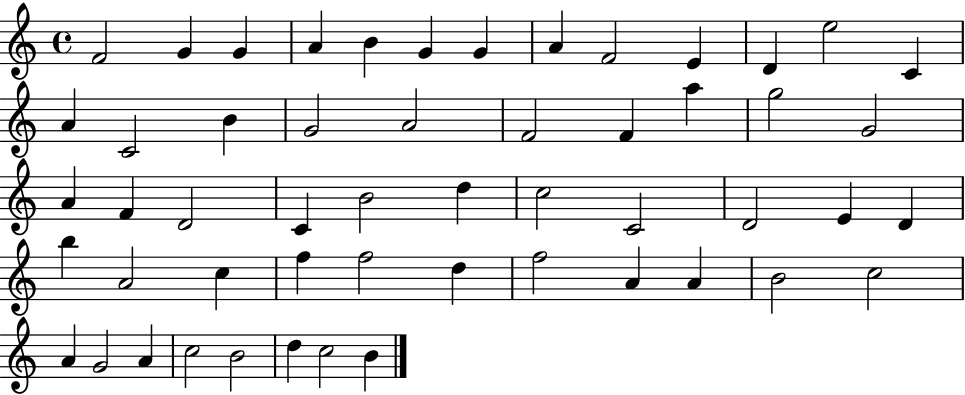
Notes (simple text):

F4/h G4/q G4/q A4/q B4/q G4/q G4/q A4/q F4/h E4/q D4/q E5/h C4/q A4/q C4/h B4/q G4/h A4/h F4/h F4/q A5/q G5/h G4/h A4/q F4/q D4/h C4/q B4/h D5/q C5/h C4/h D4/h E4/q D4/q B5/q A4/h C5/q F5/q F5/h D5/q F5/h A4/q A4/q B4/h C5/h A4/q G4/h A4/q C5/h B4/h D5/q C5/h B4/q